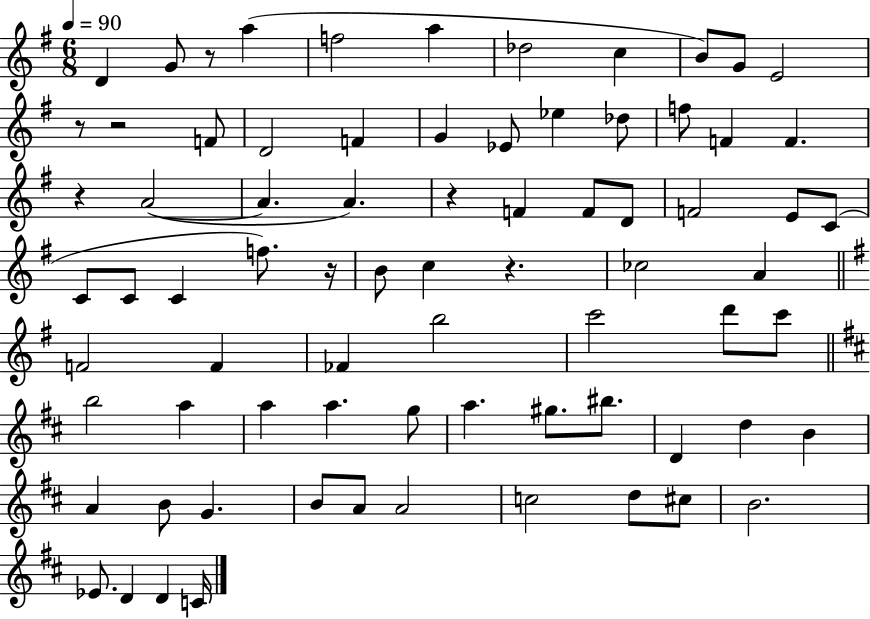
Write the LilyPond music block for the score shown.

{
  \clef treble
  \numericTimeSignature
  \time 6/8
  \key g \major
  \tempo 4 = 90
  d'4 g'8 r8 a''4( | f''2 a''4 | des''2 c''4 | b'8) g'8 e'2 | \break r8 r2 f'8 | d'2 f'4 | g'4 ees'8 ees''4 des''8 | f''8 f'4 f'4. | \break r4 a'2~( | a'4. a'4.) | r4 f'4 f'8 d'8 | f'2 e'8 c'8( | \break c'8 c'8 c'4 f''8.) r16 | b'8 c''4 r4. | ces''2 a'4 | \bar "||" \break \key e \minor f'2 f'4 | fes'4 b''2 | c'''2 d'''8 c'''8 | \bar "||" \break \key d \major b''2 a''4 | a''4 a''4. g''8 | a''4. gis''8. bis''8. | d'4 d''4 b'4 | \break a'4 b'8 g'4. | b'8 a'8 a'2 | c''2 d''8 cis''8 | b'2. | \break ees'8. d'4 d'4 c'16 | \bar "|."
}